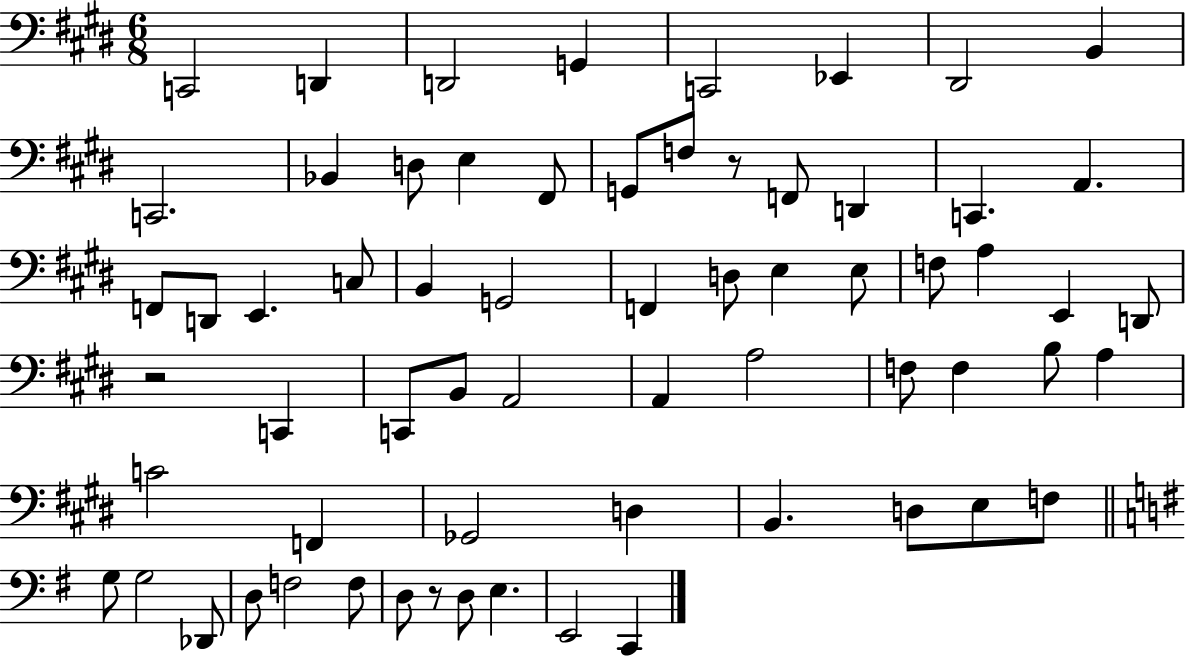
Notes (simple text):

C2/h D2/q D2/h G2/q C2/h Eb2/q D#2/h B2/q C2/h. Bb2/q D3/e E3/q F#2/e G2/e F3/e R/e F2/e D2/q C2/q. A2/q. F2/e D2/e E2/q. C3/e B2/q G2/h F2/q D3/e E3/q E3/e F3/e A3/q E2/q D2/e R/h C2/q C2/e B2/e A2/h A2/q A3/h F3/e F3/q B3/e A3/q C4/h F2/q Gb2/h D3/q B2/q. D3/e E3/e F3/e G3/e G3/h Db2/e D3/e F3/h F3/e D3/e R/e D3/e E3/q. E2/h C2/q